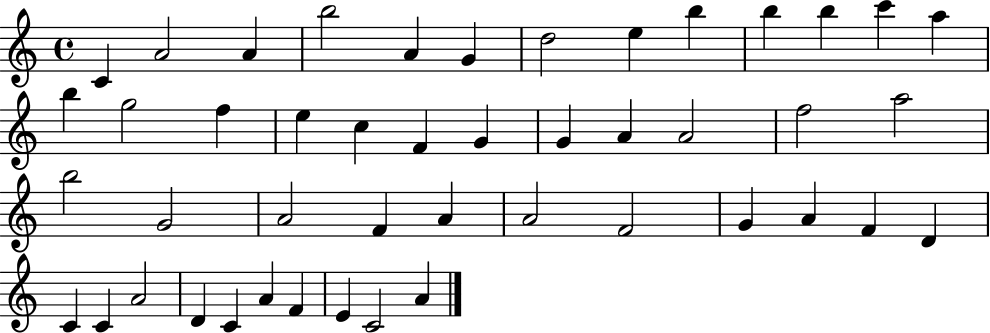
{
  \clef treble
  \time 4/4
  \defaultTimeSignature
  \key c \major
  c'4 a'2 a'4 | b''2 a'4 g'4 | d''2 e''4 b''4 | b''4 b''4 c'''4 a''4 | \break b''4 g''2 f''4 | e''4 c''4 f'4 g'4 | g'4 a'4 a'2 | f''2 a''2 | \break b''2 g'2 | a'2 f'4 a'4 | a'2 f'2 | g'4 a'4 f'4 d'4 | \break c'4 c'4 a'2 | d'4 c'4 a'4 f'4 | e'4 c'2 a'4 | \bar "|."
}